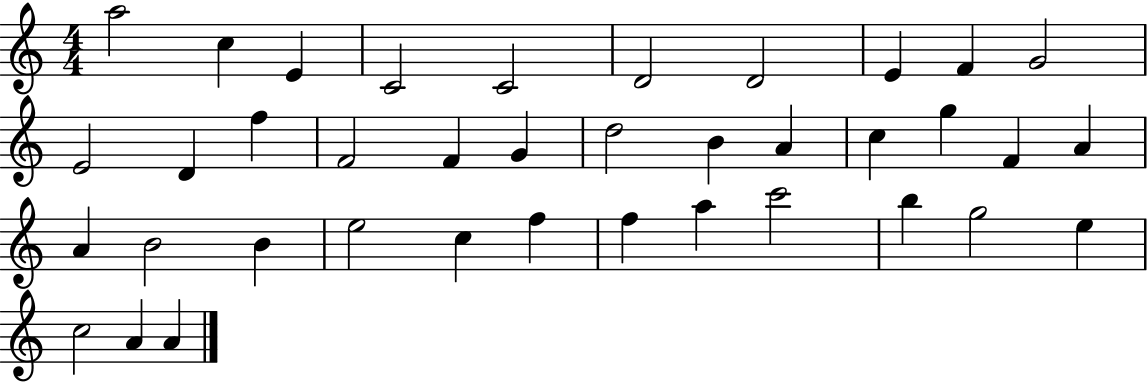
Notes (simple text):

A5/h C5/q E4/q C4/h C4/h D4/h D4/h E4/q F4/q G4/h E4/h D4/q F5/q F4/h F4/q G4/q D5/h B4/q A4/q C5/q G5/q F4/q A4/q A4/q B4/h B4/q E5/h C5/q F5/q F5/q A5/q C6/h B5/q G5/h E5/q C5/h A4/q A4/q